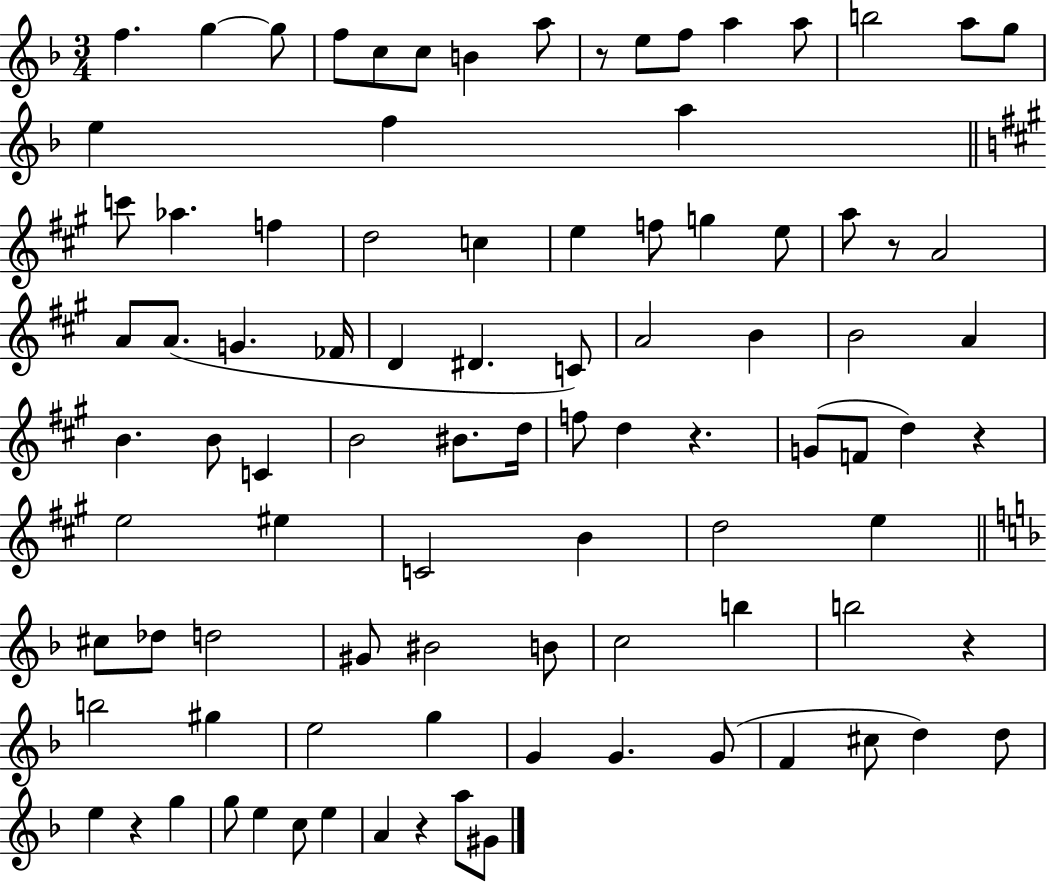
F5/q. G5/q G5/e F5/e C5/e C5/e B4/q A5/e R/e E5/e F5/e A5/q A5/e B5/h A5/e G5/e E5/q F5/q A5/q C6/e Ab5/q. F5/q D5/h C5/q E5/q F5/e G5/q E5/e A5/e R/e A4/h A4/e A4/e. G4/q. Fb4/s D4/q D#4/q. C4/e A4/h B4/q B4/h A4/q B4/q. B4/e C4/q B4/h B#4/e. D5/s F5/e D5/q R/q. G4/e F4/e D5/q R/q E5/h E#5/q C4/h B4/q D5/h E5/q C#5/e Db5/e D5/h G#4/e B#4/h B4/e C5/h B5/q B5/h R/q B5/h G#5/q E5/h G5/q G4/q G4/q. G4/e F4/q C#5/e D5/q D5/e E5/q R/q G5/q G5/e E5/q C5/e E5/q A4/q R/q A5/e G#4/e